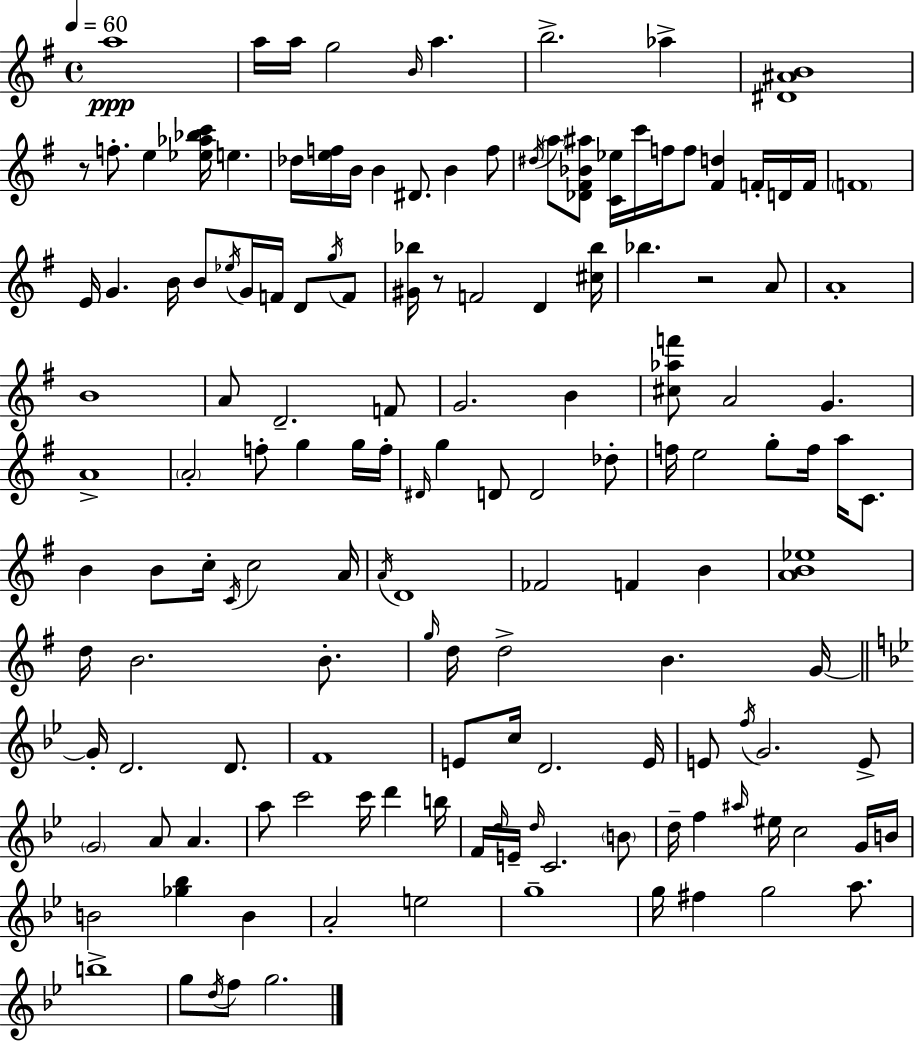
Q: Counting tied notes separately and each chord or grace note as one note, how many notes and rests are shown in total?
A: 146